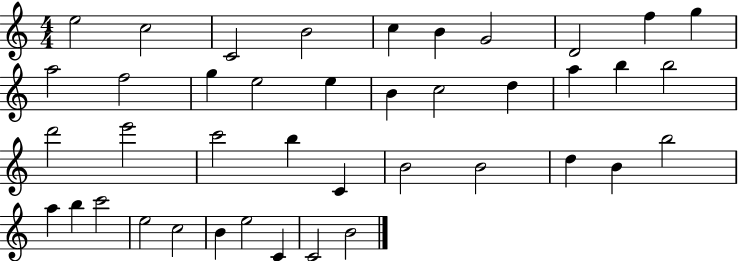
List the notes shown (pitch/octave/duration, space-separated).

E5/h C5/h C4/h B4/h C5/q B4/q G4/h D4/h F5/q G5/q A5/h F5/h G5/q E5/h E5/q B4/q C5/h D5/q A5/q B5/q B5/h D6/h E6/h C6/h B5/q C4/q B4/h B4/h D5/q B4/q B5/h A5/q B5/q C6/h E5/h C5/h B4/q E5/h C4/q C4/h B4/h